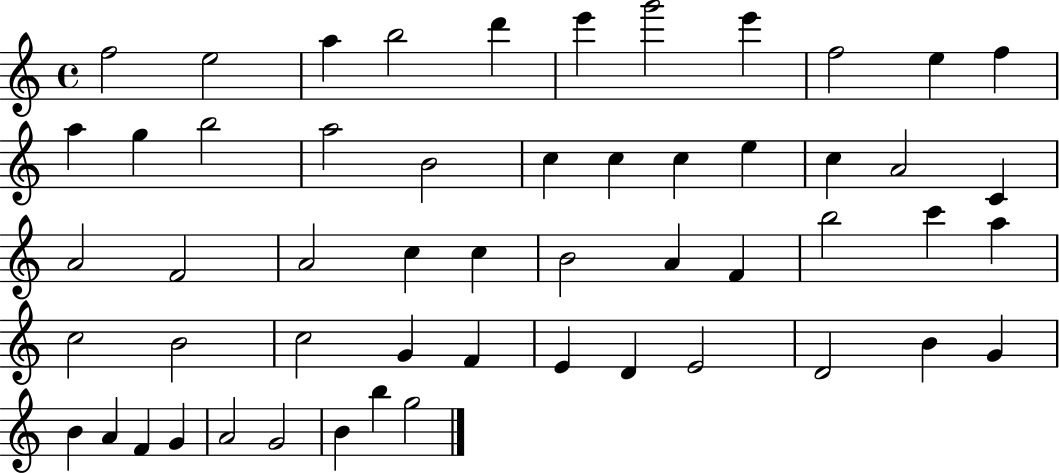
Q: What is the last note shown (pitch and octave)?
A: G5